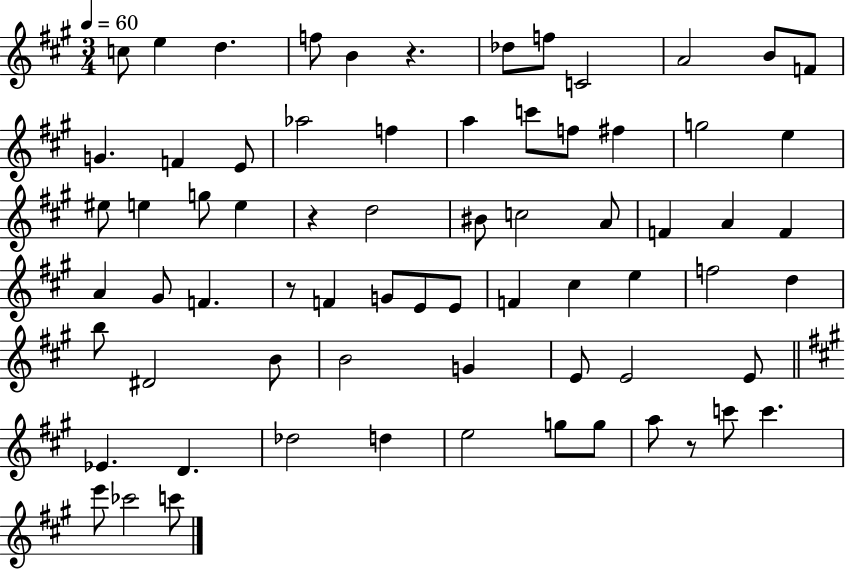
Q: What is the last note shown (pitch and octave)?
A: C6